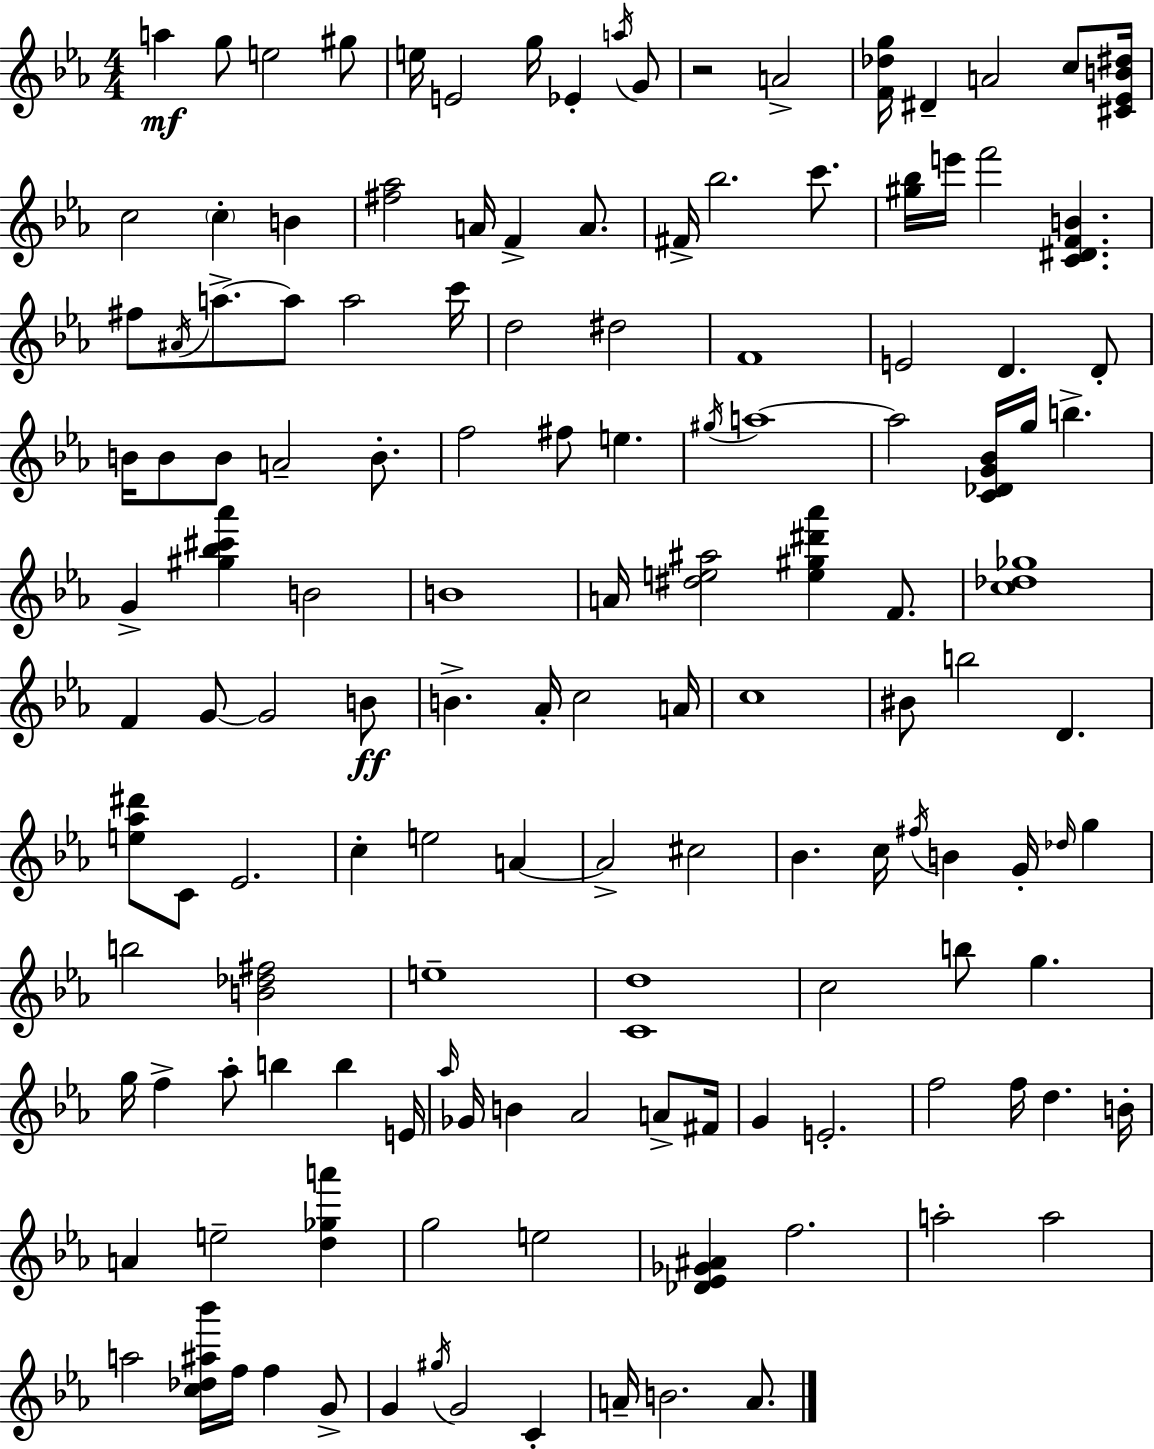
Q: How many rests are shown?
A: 1